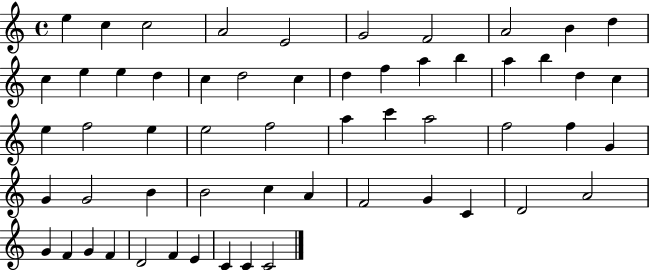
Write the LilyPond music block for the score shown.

{
  \clef treble
  \time 4/4
  \defaultTimeSignature
  \key c \major
  e''4 c''4 c''2 | a'2 e'2 | g'2 f'2 | a'2 b'4 d''4 | \break c''4 e''4 e''4 d''4 | c''4 d''2 c''4 | d''4 f''4 a''4 b''4 | a''4 b''4 d''4 c''4 | \break e''4 f''2 e''4 | e''2 f''2 | a''4 c'''4 a''2 | f''2 f''4 g'4 | \break g'4 g'2 b'4 | b'2 c''4 a'4 | f'2 g'4 c'4 | d'2 a'2 | \break g'4 f'4 g'4 f'4 | d'2 f'4 e'4 | c'4 c'4 c'2 | \bar "|."
}